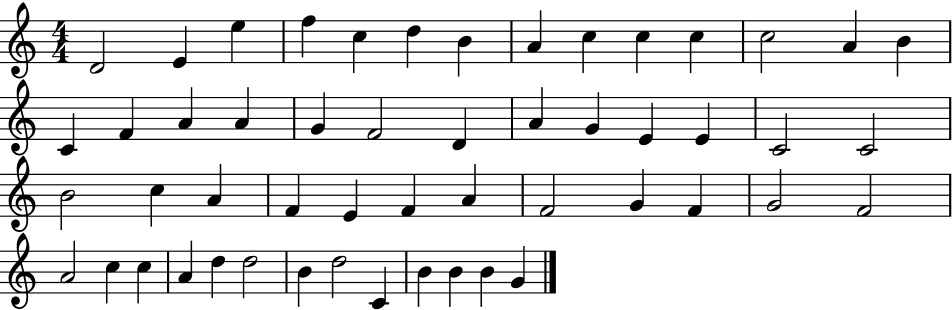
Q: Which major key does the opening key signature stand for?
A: C major